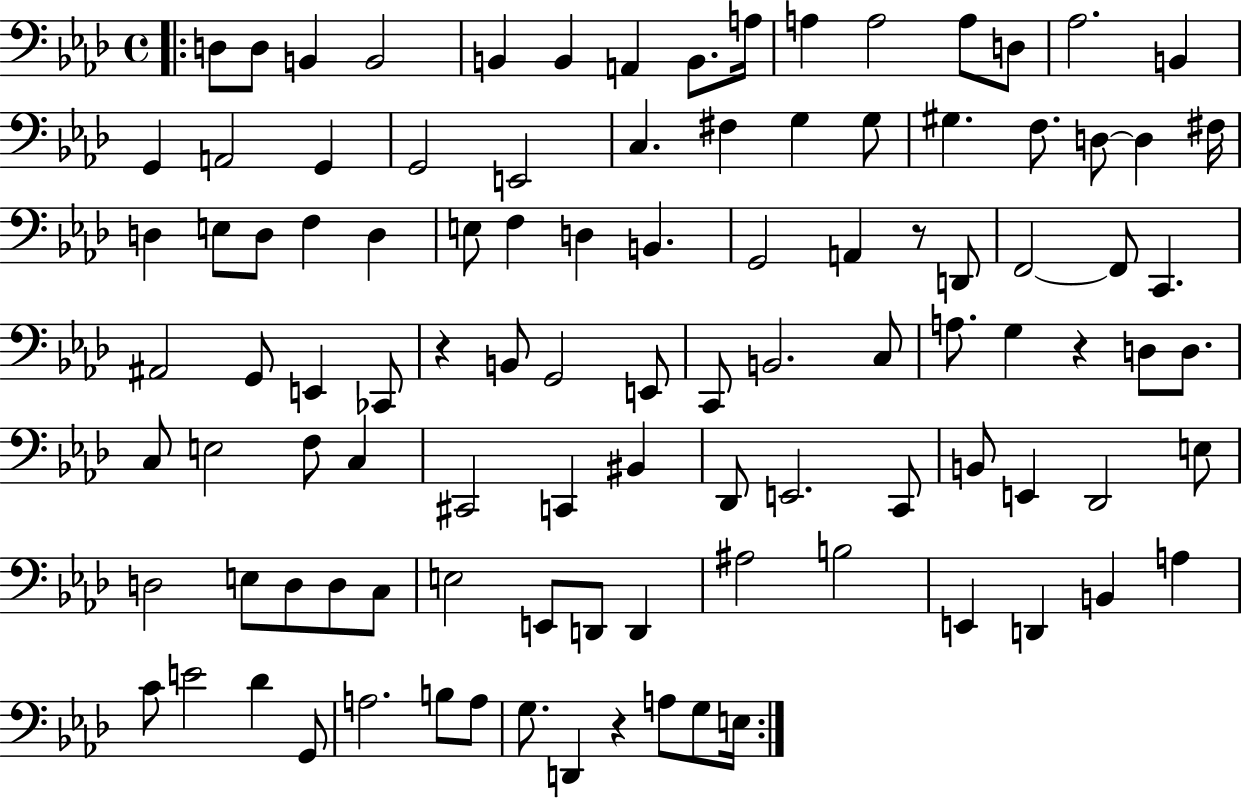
D3/e D3/e B2/q B2/h B2/q B2/q A2/q B2/e. A3/s A3/q A3/h A3/e D3/e Ab3/h. B2/q G2/q A2/h G2/q G2/h E2/h C3/q. F#3/q G3/q G3/e G#3/q. F3/e. D3/e D3/q F#3/s D3/q E3/e D3/e F3/q D3/q E3/e F3/q D3/q B2/q. G2/h A2/q R/e D2/e F2/h F2/e C2/q. A#2/h G2/e E2/q Cb2/e R/q B2/e G2/h E2/e C2/e B2/h. C3/e A3/e. G3/q R/q D3/e D3/e. C3/e E3/h F3/e C3/q C#2/h C2/q B#2/q Db2/e E2/h. C2/e B2/e E2/q Db2/h E3/e D3/h E3/e D3/e D3/e C3/e E3/h E2/e D2/e D2/q A#3/h B3/h E2/q D2/q B2/q A3/q C4/e E4/h Db4/q G2/e A3/h. B3/e A3/e G3/e. D2/q R/q A3/e G3/e E3/s